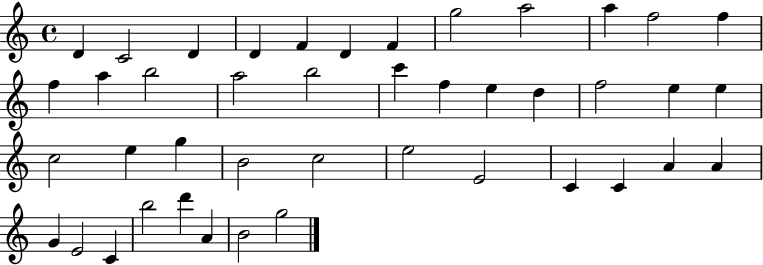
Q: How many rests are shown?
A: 0